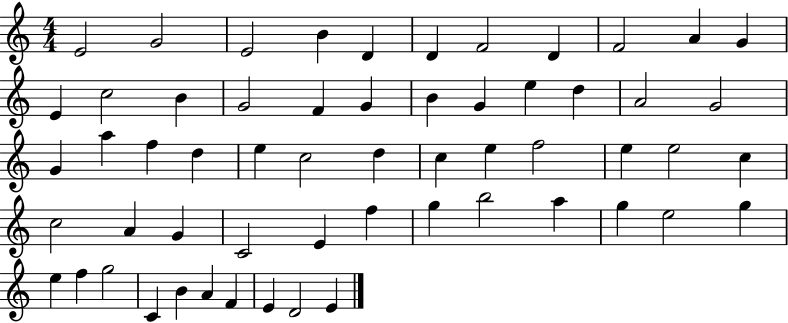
{
  \clef treble
  \numericTimeSignature
  \time 4/4
  \key c \major
  e'2 g'2 | e'2 b'4 d'4 | d'4 f'2 d'4 | f'2 a'4 g'4 | \break e'4 c''2 b'4 | g'2 f'4 g'4 | b'4 g'4 e''4 d''4 | a'2 g'2 | \break g'4 a''4 f''4 d''4 | e''4 c''2 d''4 | c''4 e''4 f''2 | e''4 e''2 c''4 | \break c''2 a'4 g'4 | c'2 e'4 f''4 | g''4 b''2 a''4 | g''4 e''2 g''4 | \break e''4 f''4 g''2 | c'4 b'4 a'4 f'4 | e'4 d'2 e'4 | \bar "|."
}